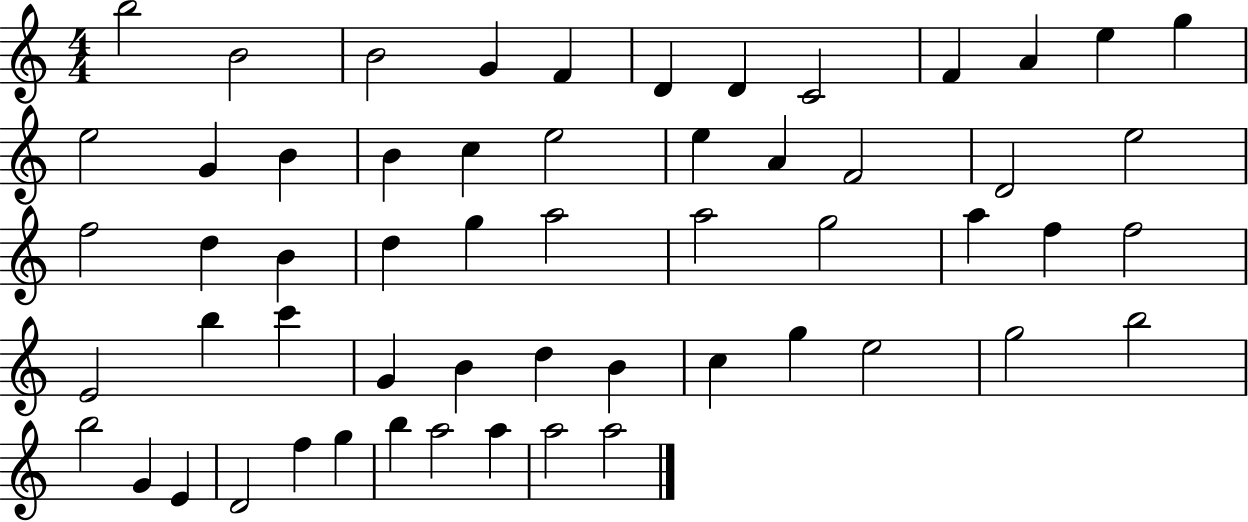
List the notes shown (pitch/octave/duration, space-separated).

B5/h B4/h B4/h G4/q F4/q D4/q D4/q C4/h F4/q A4/q E5/q G5/q E5/h G4/q B4/q B4/q C5/q E5/h E5/q A4/q F4/h D4/h E5/h F5/h D5/q B4/q D5/q G5/q A5/h A5/h G5/h A5/q F5/q F5/h E4/h B5/q C6/q G4/q B4/q D5/q B4/q C5/q G5/q E5/h G5/h B5/h B5/h G4/q E4/q D4/h F5/q G5/q B5/q A5/h A5/q A5/h A5/h